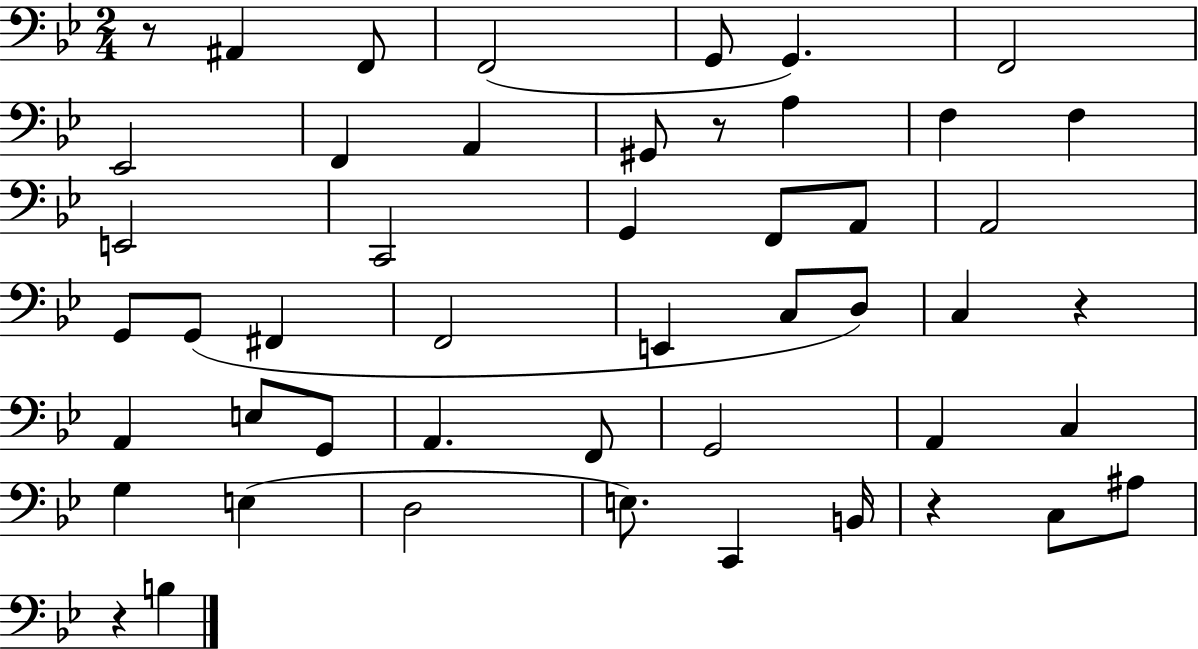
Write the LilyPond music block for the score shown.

{
  \clef bass
  \numericTimeSignature
  \time 2/4
  \key bes \major
  r8 ais,4 f,8 | f,2( | g,8 g,4.) | f,2 | \break ees,2 | f,4 a,4 | gis,8 r8 a4 | f4 f4 | \break e,2 | c,2 | g,4 f,8 a,8 | a,2 | \break g,8 g,8( fis,4 | f,2 | e,4 c8 d8) | c4 r4 | \break a,4 e8 g,8 | a,4. f,8 | g,2 | a,4 c4 | \break g4 e4( | d2 | e8.) c,4 b,16 | r4 c8 ais8 | \break r4 b4 | \bar "|."
}